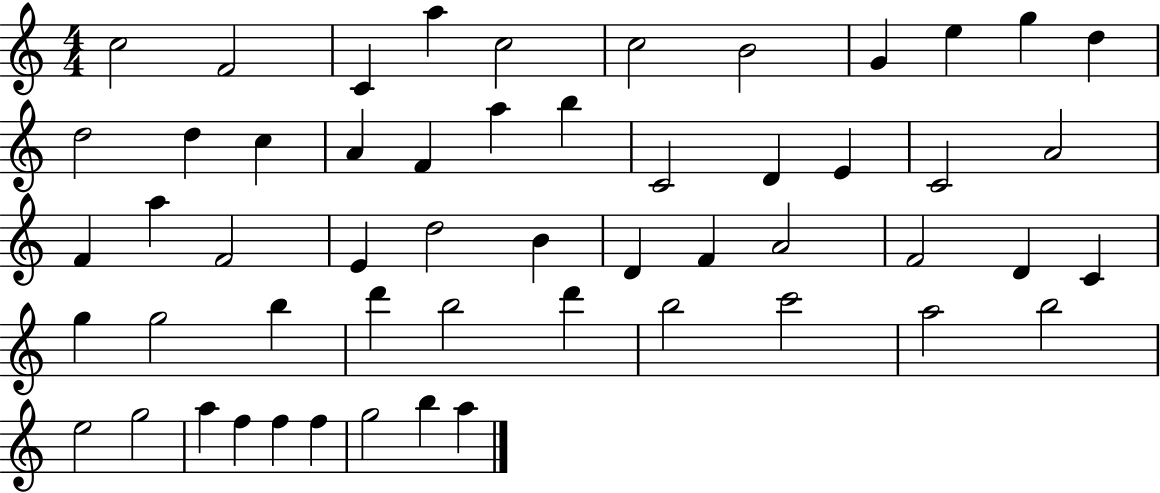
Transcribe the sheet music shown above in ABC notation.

X:1
T:
M:4/4
L:1/8
K:C
c4 F4 | C2 a2 c4 | c4 B4 | G2 e2 g2 d2 |
d4 d2 c2 | A2 F2 a2 b2 | C4 D2 E2 | C4 A4 |
F2 a2 F4 | E2 d4 B2 | D2 F2 A4 | F4 D2 C2 |
g2 g4 b2 | d'2 b4 d'2 | b4 c'4 | a4 b4 |
e4 g4 | a2 f2 f2 f2 | g4 b2 a2 |]